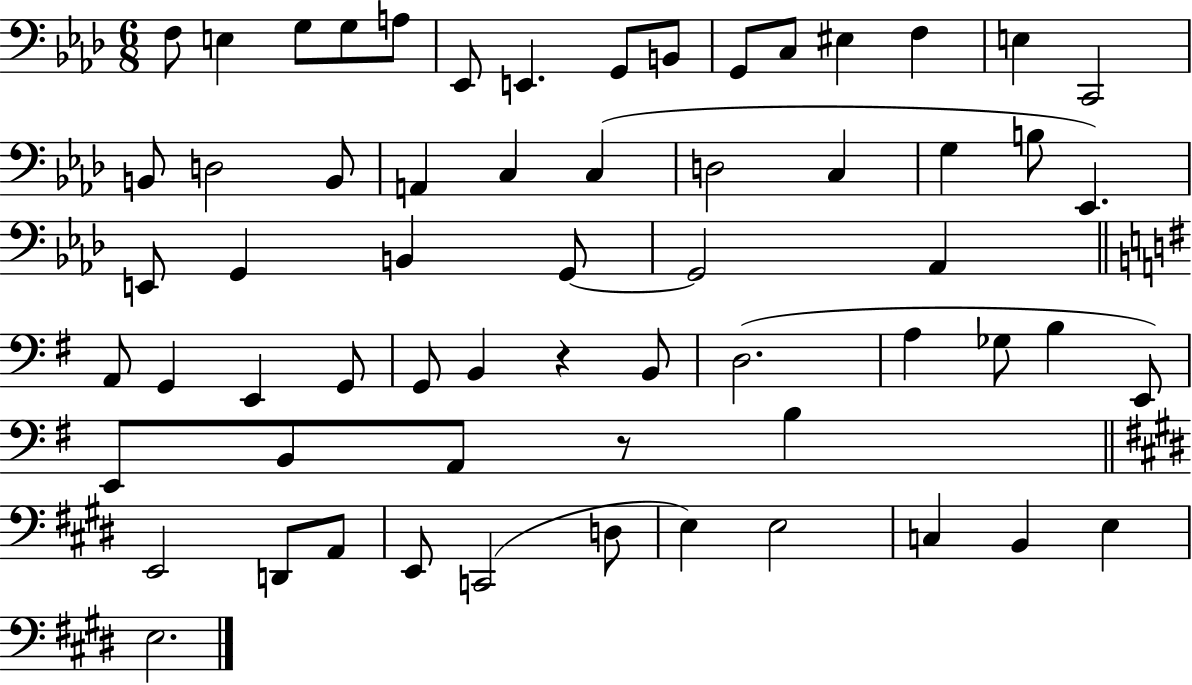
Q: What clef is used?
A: bass